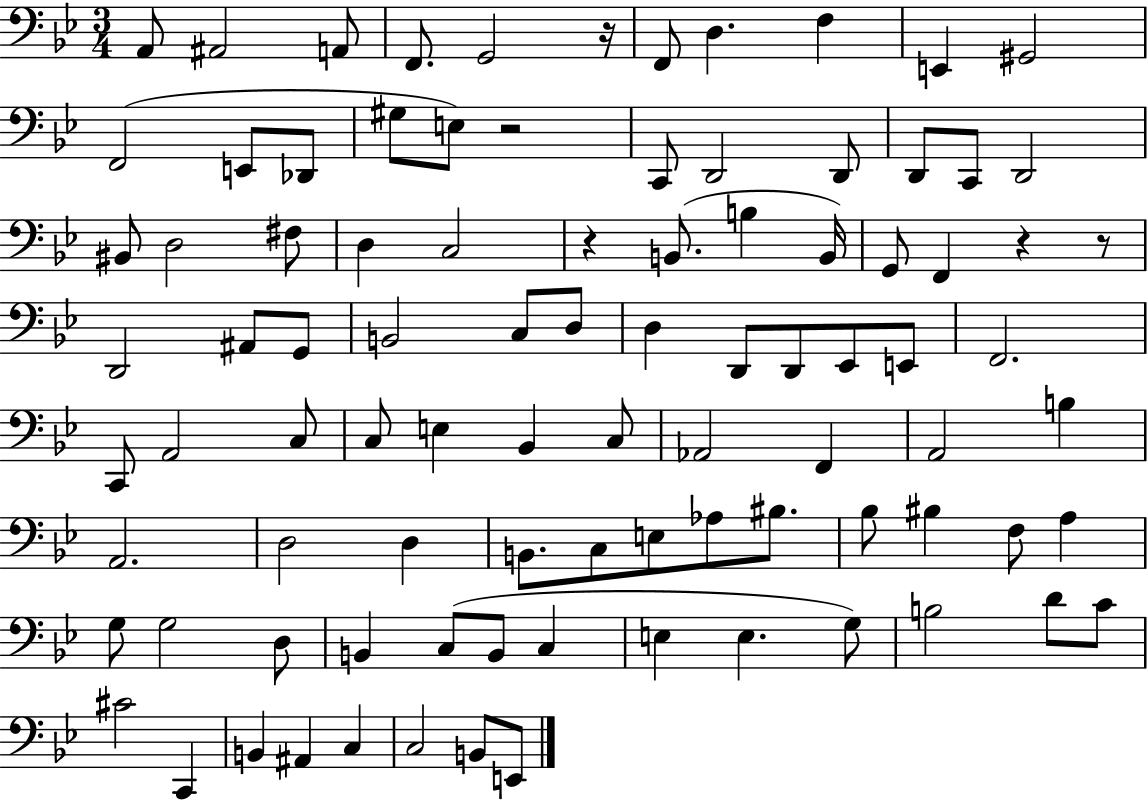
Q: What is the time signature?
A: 3/4